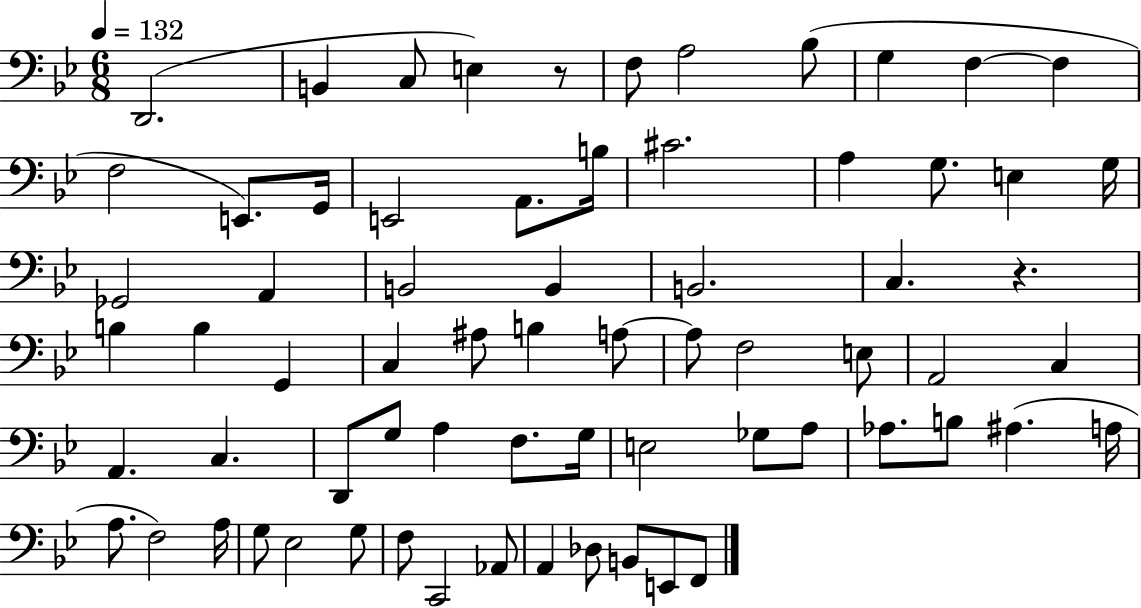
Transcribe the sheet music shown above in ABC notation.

X:1
T:
M:6/8
L:1/8
Q:1/4=132
K:Bb clef=bass
(D,,6 | =B,,2 C, =E,2) z | F, A,4 (B, | G,2 F,2- F,2 |
F,4 =E,,3/2) G,,/2 | =E,,4 A,,3/2 =B,/2 | ^C6 | A,2 G,3/2 =E,2 G,/2 |
_G,,4 A,,2 | =B,,4 =B,,2 | =B,,6 | C,3 z3 |
=B,2 =B,2 G,,2 | C,2 ^A, =B,2 =A,- | A, F,4 =E, | A,,4 C,2 |
A,,3 C,3 | D,, G, A,2 F,3/2 G,/2 | =E,4 _G, A, | _A,3/2 =B, (^A,3 =A,/2 |
A,3/2 F,4) A,/2 | G, E,4 G, | F, C,,4 _A,, | A,,2 _D, =B,, =E,, F,, |]